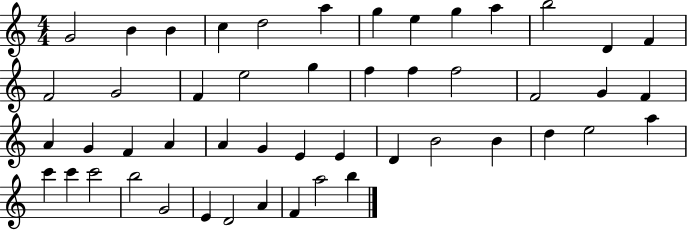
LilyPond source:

{
  \clef treble
  \numericTimeSignature
  \time 4/4
  \key c \major
  g'2 b'4 b'4 | c''4 d''2 a''4 | g''4 e''4 g''4 a''4 | b''2 d'4 f'4 | \break f'2 g'2 | f'4 e''2 g''4 | f''4 f''4 f''2 | f'2 g'4 f'4 | \break a'4 g'4 f'4 a'4 | a'4 g'4 e'4 e'4 | d'4 b'2 b'4 | d''4 e''2 a''4 | \break c'''4 c'''4 c'''2 | b''2 g'2 | e'4 d'2 a'4 | f'4 a''2 b''4 | \break \bar "|."
}